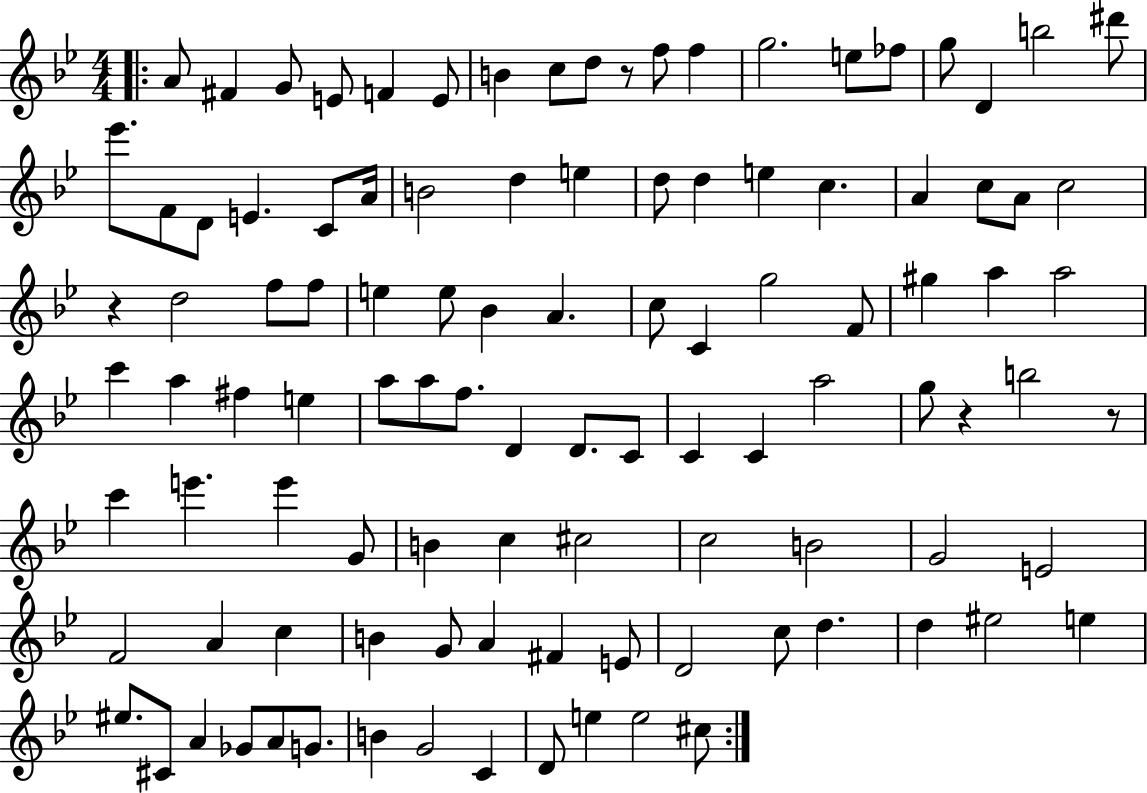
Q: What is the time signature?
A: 4/4